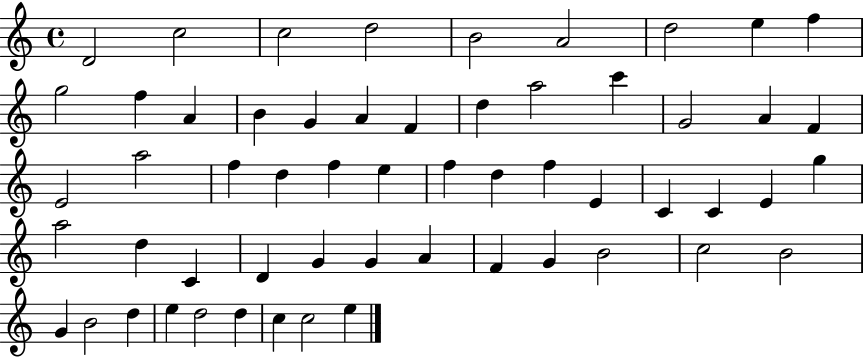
D4/h C5/h C5/h D5/h B4/h A4/h D5/h E5/q F5/q G5/h F5/q A4/q B4/q G4/q A4/q F4/q D5/q A5/h C6/q G4/h A4/q F4/q E4/h A5/h F5/q D5/q F5/q E5/q F5/q D5/q F5/q E4/q C4/q C4/q E4/q G5/q A5/h D5/q C4/q D4/q G4/q G4/q A4/q F4/q G4/q B4/h C5/h B4/h G4/q B4/h D5/q E5/q D5/h D5/q C5/q C5/h E5/q